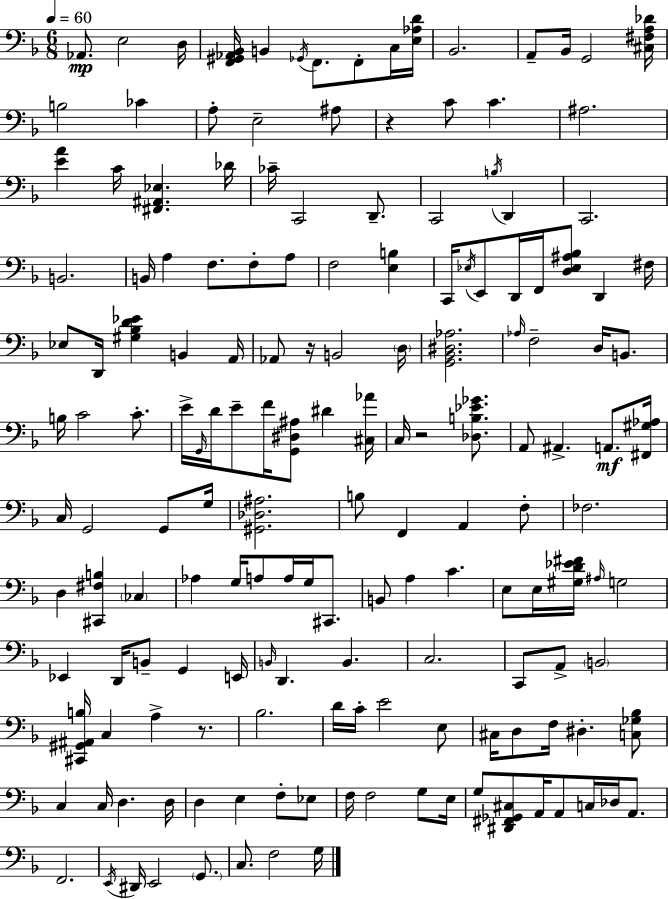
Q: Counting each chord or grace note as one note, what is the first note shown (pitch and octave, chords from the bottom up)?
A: Ab2